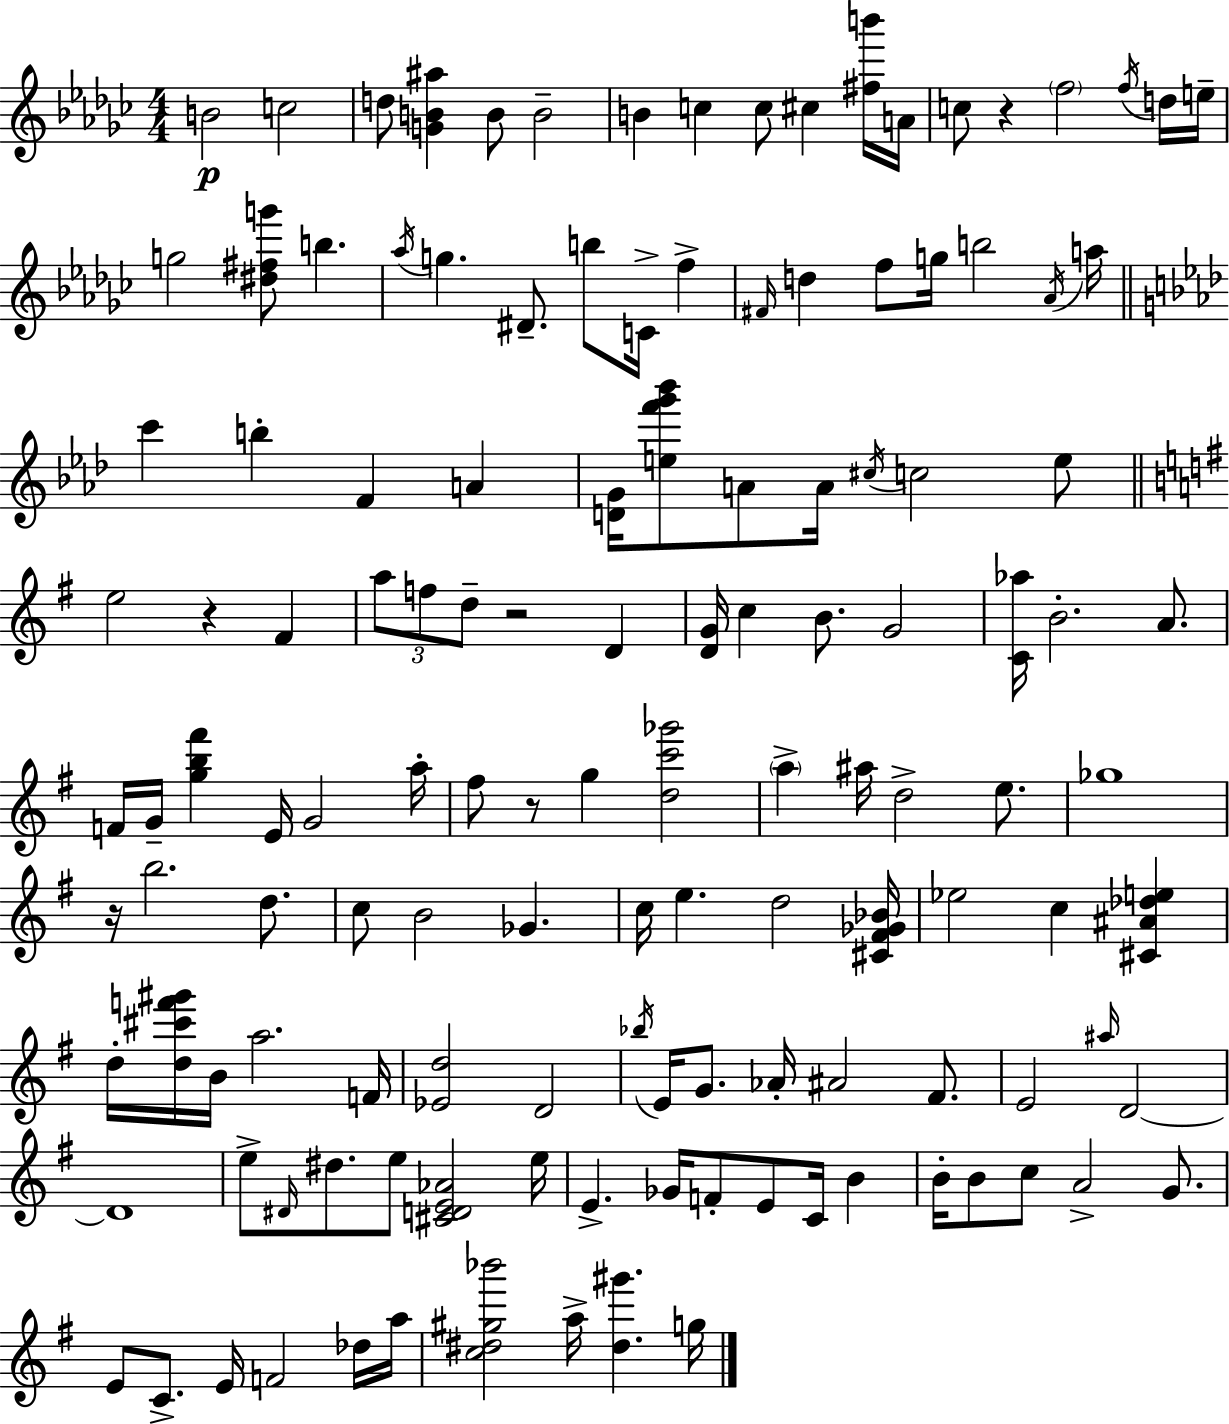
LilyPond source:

{
  \clef treble
  \numericTimeSignature
  \time 4/4
  \key ees \minor
  b'2\p c''2 | d''8 <g' b' ais''>4 b'8 b'2-- | b'4 c''4 c''8 cis''4 <fis'' b'''>16 a'16 | c''8 r4 \parenthesize f''2 \acciaccatura { f''16 } d''16 e''16-- | \break g''2 <dis'' fis'' g'''>8 b''4. | \acciaccatura { aes''16 } g''4. dis'8.-- b''8 c'16-> f''4-> | \grace { fis'16 } d''4 f''8 g''16 b''2 \acciaccatura { aes'16 } a''16 | \bar "||" \break \key aes \major c'''4 b''4-. f'4 a'4 | <d' g'>16 <e'' f''' g''' bes'''>8 a'8 a'16 \acciaccatura { cis''16 } c''2 e''8 | \bar "||" \break \key g \major e''2 r4 fis'4 | \tuplet 3/2 { a''8 f''8 d''8-- } r2 d'4 | <d' g'>16 c''4 b'8. g'2 | <c' aes''>16 b'2.-. a'8. | \break f'16 g'16-- <g'' b'' fis'''>4 e'16 g'2 a''16-. | fis''8 r8 g''4 <d'' c''' ges'''>2 | \parenthesize a''4-> ais''16 d''2-> e''8. | ges''1 | \break r16 b''2. d''8. | c''8 b'2 ges'4. | c''16 e''4. d''2 <cis' fis' ges' bes'>16 | ees''2 c''4 <cis' ais' des'' e''>4 | \break d''16-. <d'' cis''' f''' gis'''>16 b'16 a''2. f'16 | <ees' d''>2 d'2 | \acciaccatura { bes''16 } e'16 g'8. aes'16-. ais'2 fis'8. | e'2 \grace { ais''16 } d'2~ | \break d'1 | e''8-> \grace { dis'16 } dis''8. e''8 <cis' d' e' aes'>2 e''16 | e'4.-> ges'16 f'8-. e'8 c'16 b'4 | b'16-. b'8 c''8 a'2-> g'8. | \break e'8 c'8.-> e'16 f'2 des''16 a''16 | <c'' dis'' gis'' bes'''>2 a''16-> <dis'' gis'''>4. g''16 | \bar "|."
}